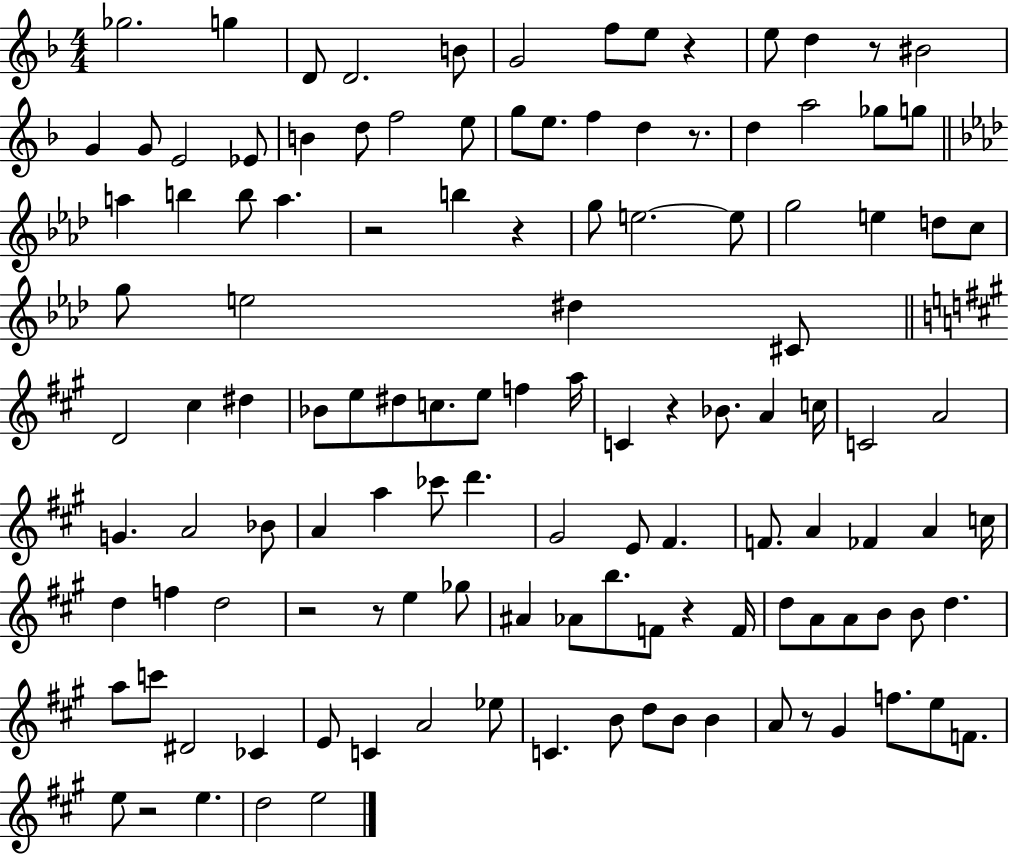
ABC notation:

X:1
T:
M:4/4
L:1/8
K:F
_g6 =g2 | D D6 =B | G4 f e z2 | e d2 z ^B4 |
G2 G E4 _E | =B2 d f4 e | g e3/2 f2 d2 z3/2 | d2 a4 _g =g ||
K:Ab
=a2 =b2 =b =a3 | z4 =b2 z2 | g =e6- =e | g4 =e2 =d c |
g =e4 ^d2 ^C ||
K:A
D4 c2 ^d2 | _B e ^d =c3/2 e =f2 a/2 | =C2 z2 _B3/2 A2 =c/2 | =C4 A4 |
=G3 A4 _B | A2 a2 _c' d'3 | G4 E F3 | =F3/2 A2 _F2 A2 =c/2 |
d2 =f2 d4 | z4 z e2 _g | ^A2 _A b3/2 =F z2 =F/2 | d A A B B d3 |
a =c' ^D4 _C2 | E =C2 A4 _e | =C3 B d B B2 | A z G2 =f3/2 e =F3/2 |
e z4 e3 | d4 e4 |]